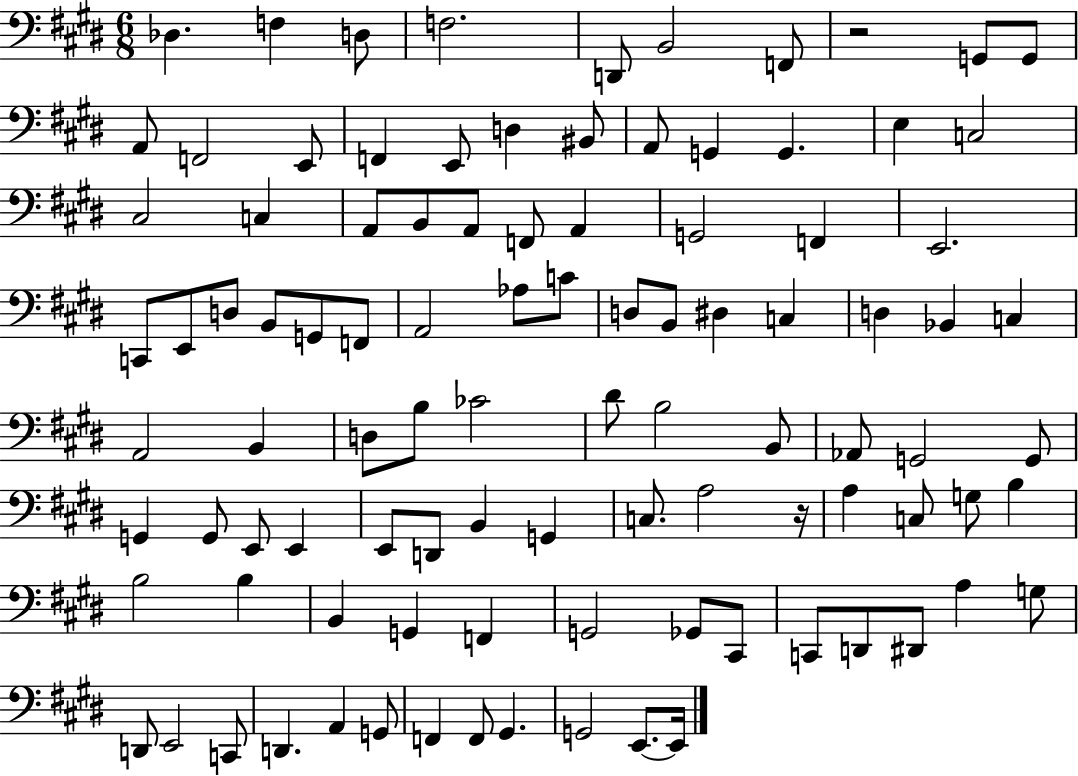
Db3/q. F3/q D3/e F3/h. D2/e B2/h F2/e R/h G2/e G2/e A2/e F2/h E2/e F2/q E2/e D3/q B#2/e A2/e G2/q G2/q. E3/q C3/h C#3/h C3/q A2/e B2/e A2/e F2/e A2/q G2/h F2/q E2/h. C2/e E2/e D3/e B2/e G2/e F2/e A2/h Ab3/e C4/e D3/e B2/e D#3/q C3/q D3/q Bb2/q C3/q A2/h B2/q D3/e B3/e Cb4/h D#4/e B3/h B2/e Ab2/e G2/h G2/e G2/q G2/e E2/e E2/q E2/e D2/e B2/q G2/q C3/e. A3/h R/s A3/q C3/e G3/e B3/q B3/h B3/q B2/q G2/q F2/q G2/h Gb2/e C#2/e C2/e D2/e D#2/e A3/q G3/e D2/e E2/h C2/e D2/q. A2/q G2/e F2/q F2/e G#2/q. G2/h E2/e. E2/s